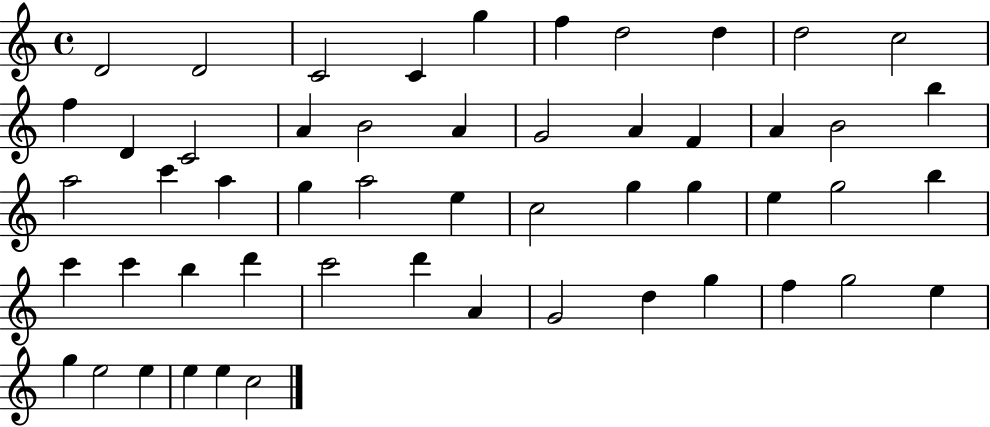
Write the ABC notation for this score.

X:1
T:
M:C
L:1/8
K:C
D4 D4 | C4 C2 g2 | f2 d4 d2 | d4 c4 |
f2 D2 C4 | A2 B4 A2 | G4 A2 F2 | A2 B4 b2 |
a4 c'2 a2 | g2 a4 e2 | c4 g2 g2 | e2 g4 b2 |
c'2 c'2 b2 d'2 | c'4 d'2 A2 | G4 d2 g2 | f2 g4 e2 |
g2 e4 e2 | e2 e2 c4 |]